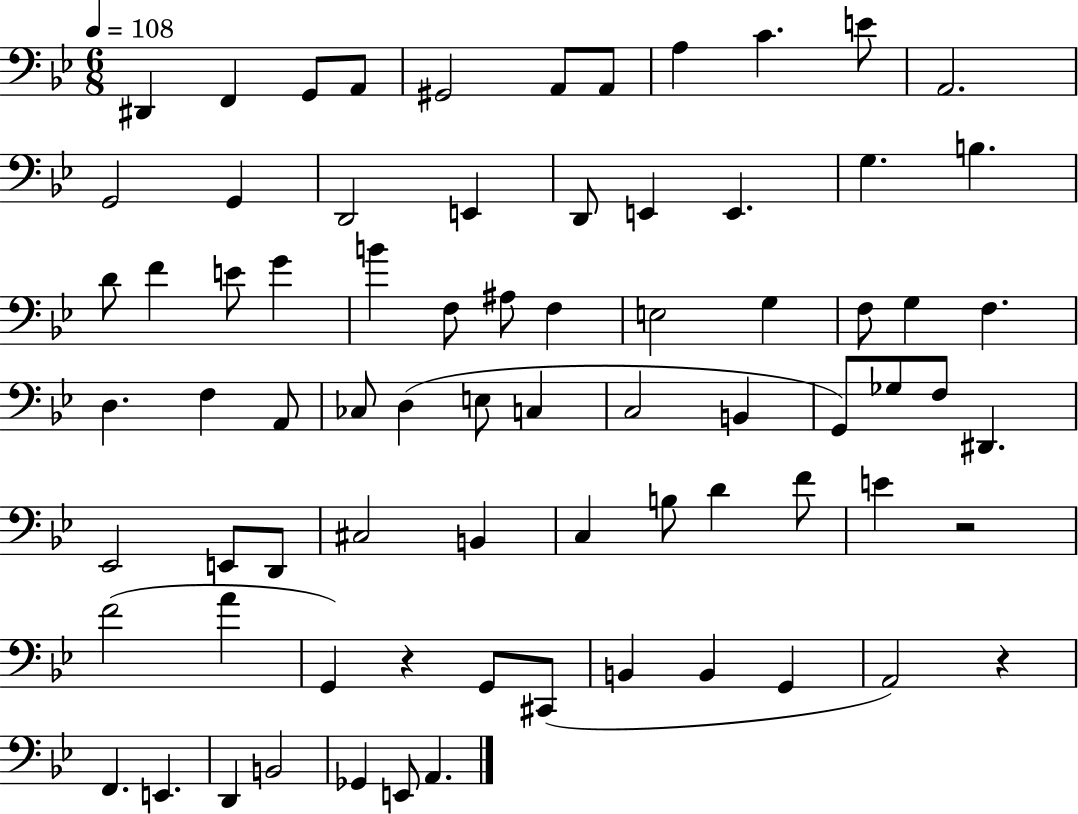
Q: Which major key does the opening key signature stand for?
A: Bb major